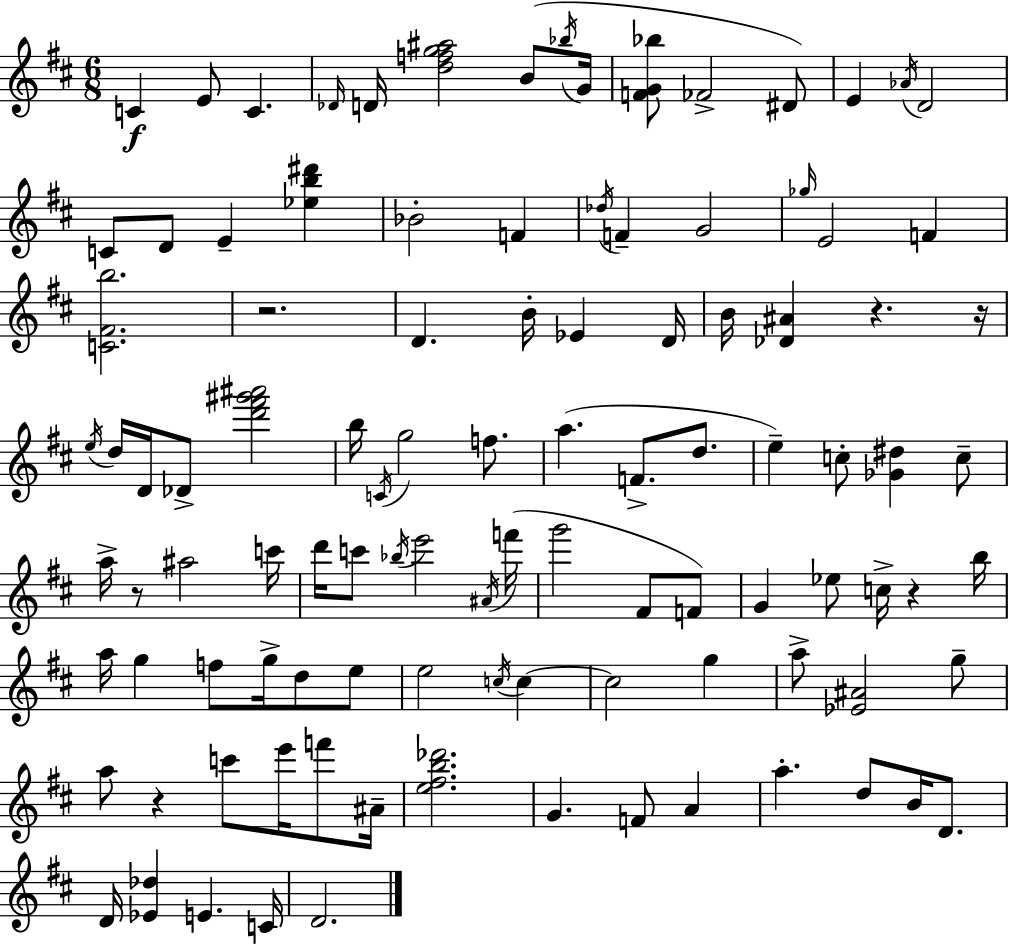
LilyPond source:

{
  \clef treble
  \numericTimeSignature
  \time 6/8
  \key d \major
  c'4\f e'8 c'4. | \grace { des'16 } d'16 <d'' f'' g'' ais''>2 b'8( \acciaccatura { bes''16 } g'16 | <f' g' bes''>8 fes'2-> dis'8) | e'4 \acciaccatura { aes'16 } d'2 | \break c'8 d'8 e'4-- <ees'' b'' dis'''>4 | bes'2-. f'4 | \acciaccatura { des''16 } f'4-- g'2 | \grace { ges''16 } e'2 f'4 | \break <c' fis' b''>2. | r2. | d'4. b'16-. ees'4 d'16 | b'16 <des' ais'>4 r4. r16 | \break \acciaccatura { e''16 } d''16 d'16 des'8-> <d''' fis''' gis''' ais'''>2 | b''16 \acciaccatura { c'16 } g''2 f''8. | a''4.( f'8.-> d''8. | e''4--) c''8-. <ges' dis''>4 c''8-- | \break a''16-> r8 ais''2 c'''16 | d'''16 c'''8 \acciaccatura { bes''16 } e'''2 \acciaccatura { ais'16 } f'''16( | g'''2 fis'8 f'8) | g'4 ees''8 c''16-> r4 b''16 | \break a''16 g''4 f''8 g''16-> d''8 e''8 | e''2 \acciaccatura { c''16 } c''4~ | c''2 g''4 | a''8-> <ees' ais'>2 g''8-- | \break a''8 r4 c'''8 e'''16 f'''8 ais'16-- | <e'' fis'' b'' des'''>2. | g'4. f'8 a'4 | a''4.-. d''8 b'16 d'8. | \break d'16 <ees' des''>4 e'4. c'16 | d'2. | \bar "|."
}